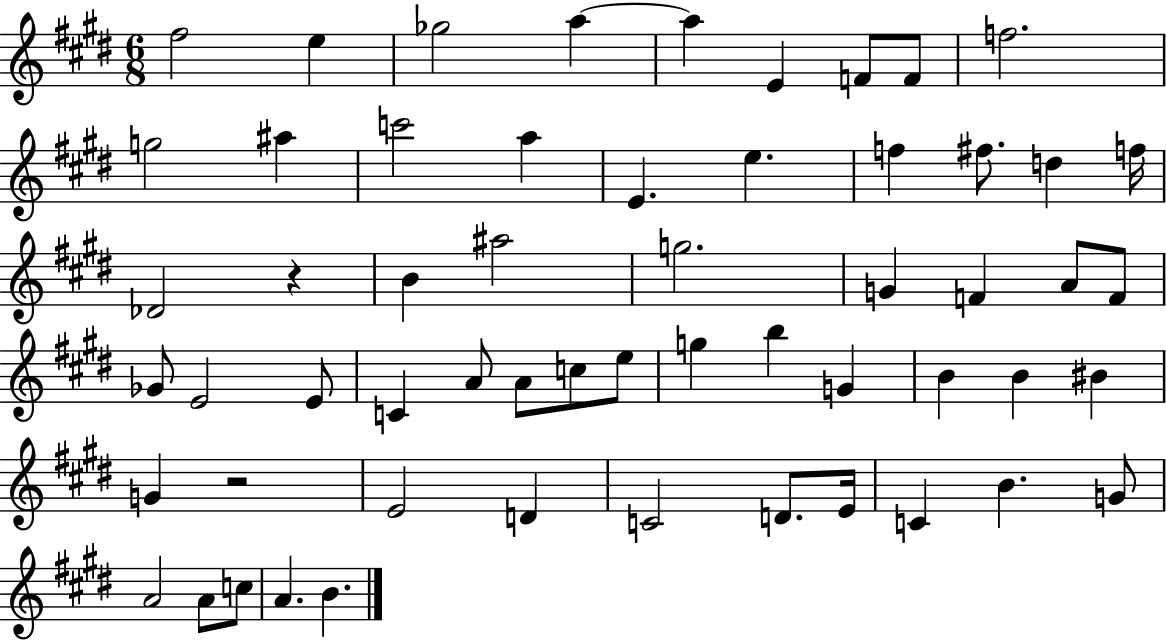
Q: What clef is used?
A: treble